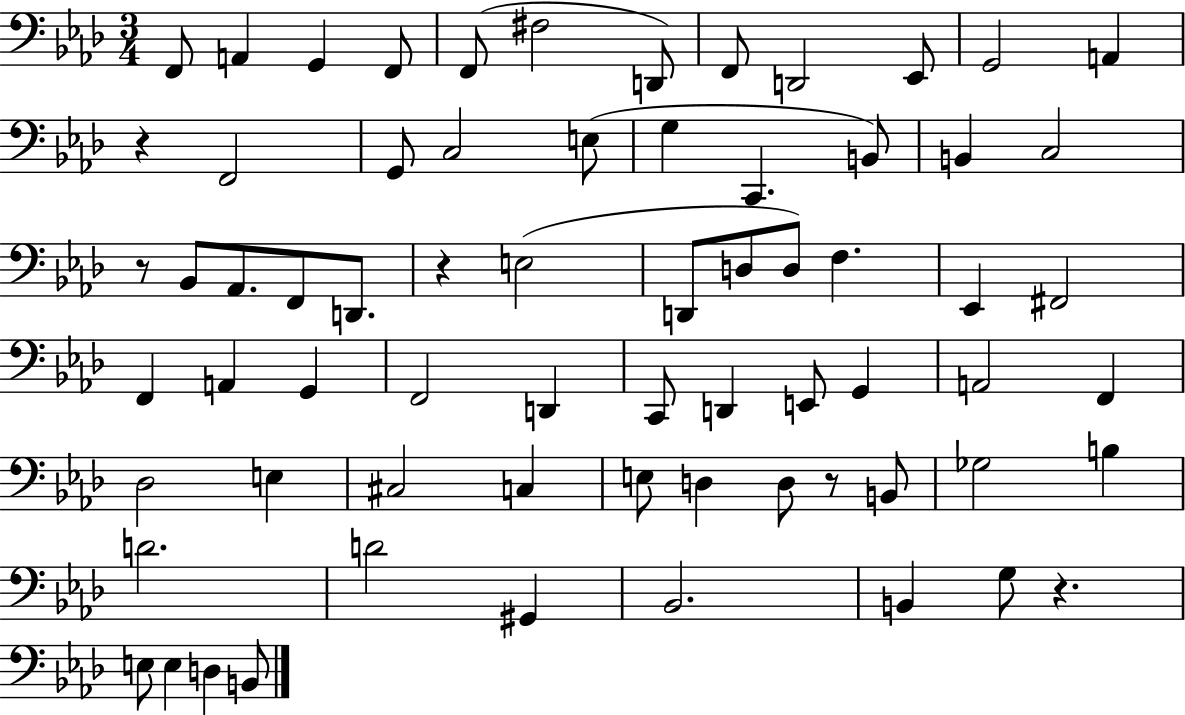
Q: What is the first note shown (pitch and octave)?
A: F2